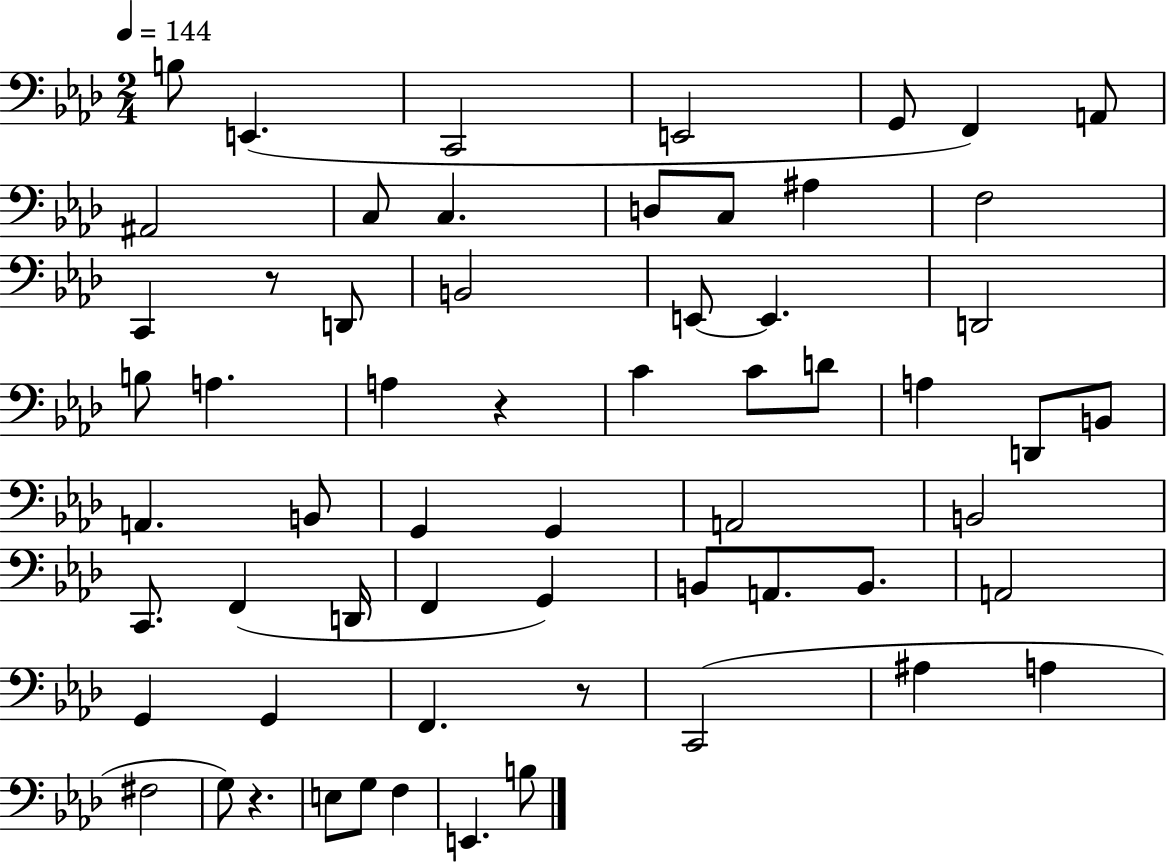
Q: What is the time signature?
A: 2/4